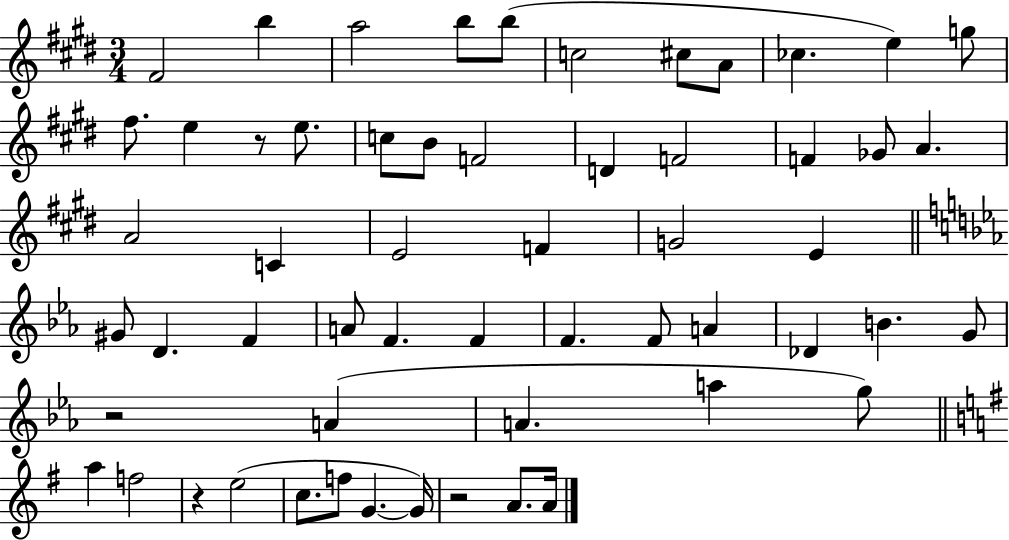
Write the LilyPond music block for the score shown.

{
  \clef treble
  \numericTimeSignature
  \time 3/4
  \key e \major
  fis'2 b''4 | a''2 b''8 b''8( | c''2 cis''8 a'8 | ces''4. e''4) g''8 | \break fis''8. e''4 r8 e''8. | c''8 b'8 f'2 | d'4 f'2 | f'4 ges'8 a'4. | \break a'2 c'4 | e'2 f'4 | g'2 e'4 | \bar "||" \break \key ees \major gis'8 d'4. f'4 | a'8 f'4. f'4 | f'4. f'8 a'4 | des'4 b'4. g'8 | \break r2 a'4( | a'4. a''4 g''8) | \bar "||" \break \key g \major a''4 f''2 | r4 e''2( | c''8. f''8 g'4.~ g'16) | r2 a'8. a'16 | \break \bar "|."
}